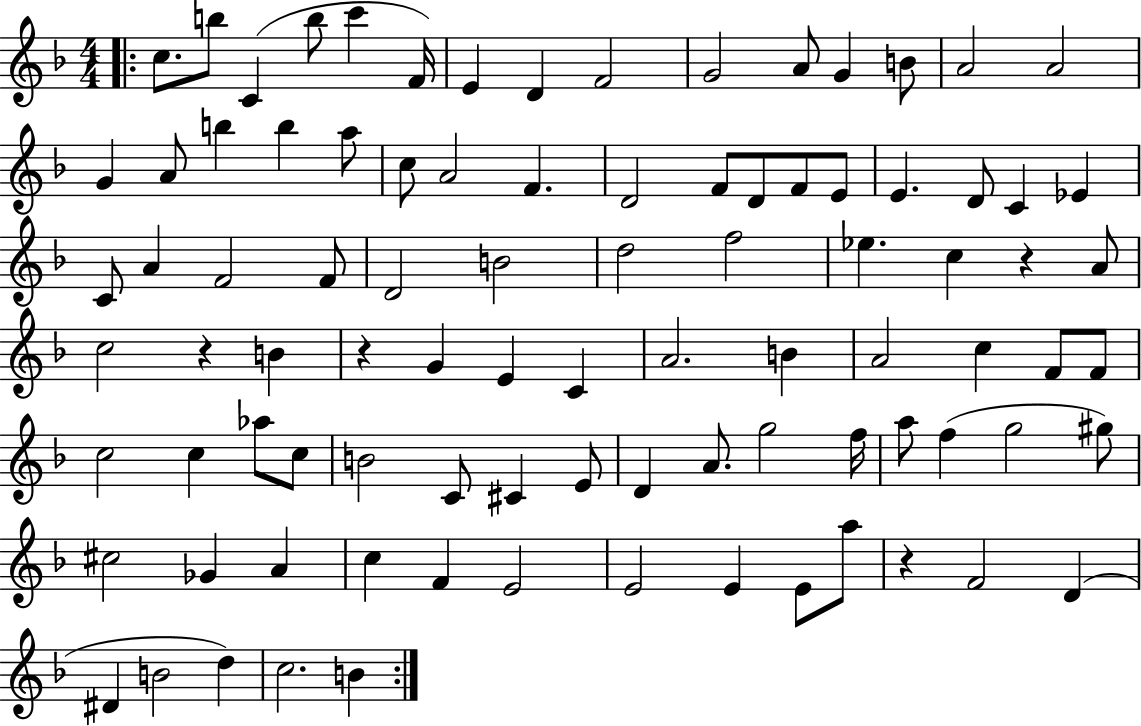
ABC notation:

X:1
T:
M:4/4
L:1/8
K:F
|: c3/2 =b (C2 =b c'2 F/2) | E2 D2 F4 | G4 A G2 =B | A4 A4 |
G2 A =b2 =b2 a | c A4 F3 | D4 F D F E | E3 D C2 _E2 |
C A2 F4 F | D4 =B4 | d4 f4 | _e3 c2 z2 A |
c4 z2 =B2 | z2 G2 E2 C2 | A6 =B2 | A4 c2 F F |
c4 c2 _a c | =B4 C ^C2 E | D2 A3/2 g4 f/2 | a (f2 g4 ^g) |
^c4 _G2 A2 | c2 F2 E4 | E4 E2 E a | z2 F4 (D2 |
^D2 =B4 =d2) | c6 =B2 :|